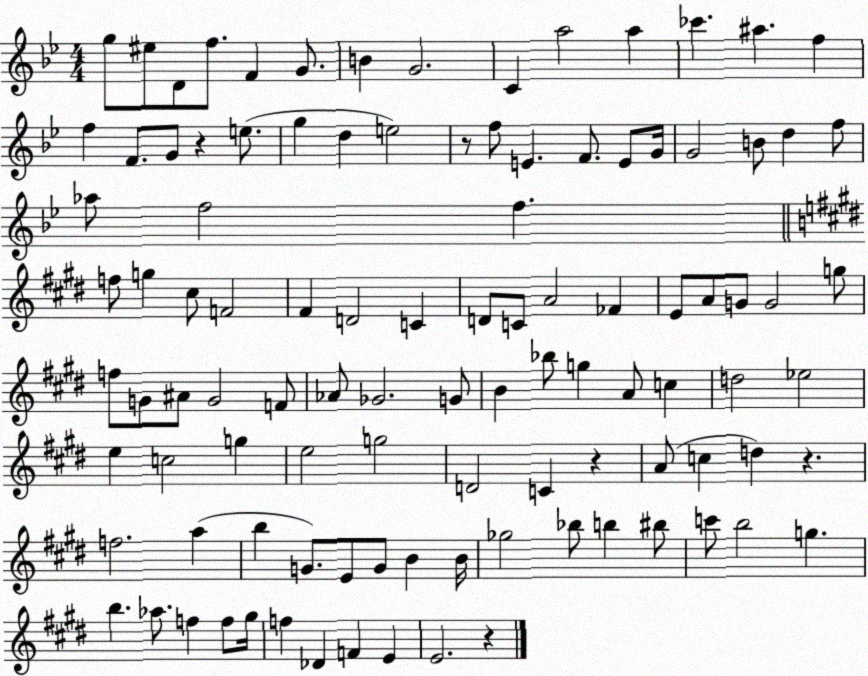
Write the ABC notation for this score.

X:1
T:
M:4/4
L:1/8
K:Bb
g ^e D f3/2 F2 G3/2 | =B2 G6 | C2 a4 a2 | _c'3 ^a3 f2 |
f2 F3/2 G z2 (=e3/2 | g2 d2 =e4) | z f =E3 F3/2 =E G/2 | G4 =B d2 f |
_a f4 f3 ||
K:E
=f =g2 c =F4 | F2 =D4 =C2 | =D =C A4 _F2 | E A =G =G4 =g |
=f =G ^A =G4 =F | _A _G6 =G | B2 _b =g2 A =c2 | =d4 _e4 |
e2 =c4 =g2 | e4 =g4 | =D4 =C2 z2 | (A =c2 =d2) z3 |
=f6 (a2 | b2 =G3/2) E =G B2 B/2 | _g4 _b =b2 ^b | =c' b4 =g3 |
b3 _a3/2 =f2 =f g/2 | =f2 _D2 =F2 E2 | E6 z2 |]